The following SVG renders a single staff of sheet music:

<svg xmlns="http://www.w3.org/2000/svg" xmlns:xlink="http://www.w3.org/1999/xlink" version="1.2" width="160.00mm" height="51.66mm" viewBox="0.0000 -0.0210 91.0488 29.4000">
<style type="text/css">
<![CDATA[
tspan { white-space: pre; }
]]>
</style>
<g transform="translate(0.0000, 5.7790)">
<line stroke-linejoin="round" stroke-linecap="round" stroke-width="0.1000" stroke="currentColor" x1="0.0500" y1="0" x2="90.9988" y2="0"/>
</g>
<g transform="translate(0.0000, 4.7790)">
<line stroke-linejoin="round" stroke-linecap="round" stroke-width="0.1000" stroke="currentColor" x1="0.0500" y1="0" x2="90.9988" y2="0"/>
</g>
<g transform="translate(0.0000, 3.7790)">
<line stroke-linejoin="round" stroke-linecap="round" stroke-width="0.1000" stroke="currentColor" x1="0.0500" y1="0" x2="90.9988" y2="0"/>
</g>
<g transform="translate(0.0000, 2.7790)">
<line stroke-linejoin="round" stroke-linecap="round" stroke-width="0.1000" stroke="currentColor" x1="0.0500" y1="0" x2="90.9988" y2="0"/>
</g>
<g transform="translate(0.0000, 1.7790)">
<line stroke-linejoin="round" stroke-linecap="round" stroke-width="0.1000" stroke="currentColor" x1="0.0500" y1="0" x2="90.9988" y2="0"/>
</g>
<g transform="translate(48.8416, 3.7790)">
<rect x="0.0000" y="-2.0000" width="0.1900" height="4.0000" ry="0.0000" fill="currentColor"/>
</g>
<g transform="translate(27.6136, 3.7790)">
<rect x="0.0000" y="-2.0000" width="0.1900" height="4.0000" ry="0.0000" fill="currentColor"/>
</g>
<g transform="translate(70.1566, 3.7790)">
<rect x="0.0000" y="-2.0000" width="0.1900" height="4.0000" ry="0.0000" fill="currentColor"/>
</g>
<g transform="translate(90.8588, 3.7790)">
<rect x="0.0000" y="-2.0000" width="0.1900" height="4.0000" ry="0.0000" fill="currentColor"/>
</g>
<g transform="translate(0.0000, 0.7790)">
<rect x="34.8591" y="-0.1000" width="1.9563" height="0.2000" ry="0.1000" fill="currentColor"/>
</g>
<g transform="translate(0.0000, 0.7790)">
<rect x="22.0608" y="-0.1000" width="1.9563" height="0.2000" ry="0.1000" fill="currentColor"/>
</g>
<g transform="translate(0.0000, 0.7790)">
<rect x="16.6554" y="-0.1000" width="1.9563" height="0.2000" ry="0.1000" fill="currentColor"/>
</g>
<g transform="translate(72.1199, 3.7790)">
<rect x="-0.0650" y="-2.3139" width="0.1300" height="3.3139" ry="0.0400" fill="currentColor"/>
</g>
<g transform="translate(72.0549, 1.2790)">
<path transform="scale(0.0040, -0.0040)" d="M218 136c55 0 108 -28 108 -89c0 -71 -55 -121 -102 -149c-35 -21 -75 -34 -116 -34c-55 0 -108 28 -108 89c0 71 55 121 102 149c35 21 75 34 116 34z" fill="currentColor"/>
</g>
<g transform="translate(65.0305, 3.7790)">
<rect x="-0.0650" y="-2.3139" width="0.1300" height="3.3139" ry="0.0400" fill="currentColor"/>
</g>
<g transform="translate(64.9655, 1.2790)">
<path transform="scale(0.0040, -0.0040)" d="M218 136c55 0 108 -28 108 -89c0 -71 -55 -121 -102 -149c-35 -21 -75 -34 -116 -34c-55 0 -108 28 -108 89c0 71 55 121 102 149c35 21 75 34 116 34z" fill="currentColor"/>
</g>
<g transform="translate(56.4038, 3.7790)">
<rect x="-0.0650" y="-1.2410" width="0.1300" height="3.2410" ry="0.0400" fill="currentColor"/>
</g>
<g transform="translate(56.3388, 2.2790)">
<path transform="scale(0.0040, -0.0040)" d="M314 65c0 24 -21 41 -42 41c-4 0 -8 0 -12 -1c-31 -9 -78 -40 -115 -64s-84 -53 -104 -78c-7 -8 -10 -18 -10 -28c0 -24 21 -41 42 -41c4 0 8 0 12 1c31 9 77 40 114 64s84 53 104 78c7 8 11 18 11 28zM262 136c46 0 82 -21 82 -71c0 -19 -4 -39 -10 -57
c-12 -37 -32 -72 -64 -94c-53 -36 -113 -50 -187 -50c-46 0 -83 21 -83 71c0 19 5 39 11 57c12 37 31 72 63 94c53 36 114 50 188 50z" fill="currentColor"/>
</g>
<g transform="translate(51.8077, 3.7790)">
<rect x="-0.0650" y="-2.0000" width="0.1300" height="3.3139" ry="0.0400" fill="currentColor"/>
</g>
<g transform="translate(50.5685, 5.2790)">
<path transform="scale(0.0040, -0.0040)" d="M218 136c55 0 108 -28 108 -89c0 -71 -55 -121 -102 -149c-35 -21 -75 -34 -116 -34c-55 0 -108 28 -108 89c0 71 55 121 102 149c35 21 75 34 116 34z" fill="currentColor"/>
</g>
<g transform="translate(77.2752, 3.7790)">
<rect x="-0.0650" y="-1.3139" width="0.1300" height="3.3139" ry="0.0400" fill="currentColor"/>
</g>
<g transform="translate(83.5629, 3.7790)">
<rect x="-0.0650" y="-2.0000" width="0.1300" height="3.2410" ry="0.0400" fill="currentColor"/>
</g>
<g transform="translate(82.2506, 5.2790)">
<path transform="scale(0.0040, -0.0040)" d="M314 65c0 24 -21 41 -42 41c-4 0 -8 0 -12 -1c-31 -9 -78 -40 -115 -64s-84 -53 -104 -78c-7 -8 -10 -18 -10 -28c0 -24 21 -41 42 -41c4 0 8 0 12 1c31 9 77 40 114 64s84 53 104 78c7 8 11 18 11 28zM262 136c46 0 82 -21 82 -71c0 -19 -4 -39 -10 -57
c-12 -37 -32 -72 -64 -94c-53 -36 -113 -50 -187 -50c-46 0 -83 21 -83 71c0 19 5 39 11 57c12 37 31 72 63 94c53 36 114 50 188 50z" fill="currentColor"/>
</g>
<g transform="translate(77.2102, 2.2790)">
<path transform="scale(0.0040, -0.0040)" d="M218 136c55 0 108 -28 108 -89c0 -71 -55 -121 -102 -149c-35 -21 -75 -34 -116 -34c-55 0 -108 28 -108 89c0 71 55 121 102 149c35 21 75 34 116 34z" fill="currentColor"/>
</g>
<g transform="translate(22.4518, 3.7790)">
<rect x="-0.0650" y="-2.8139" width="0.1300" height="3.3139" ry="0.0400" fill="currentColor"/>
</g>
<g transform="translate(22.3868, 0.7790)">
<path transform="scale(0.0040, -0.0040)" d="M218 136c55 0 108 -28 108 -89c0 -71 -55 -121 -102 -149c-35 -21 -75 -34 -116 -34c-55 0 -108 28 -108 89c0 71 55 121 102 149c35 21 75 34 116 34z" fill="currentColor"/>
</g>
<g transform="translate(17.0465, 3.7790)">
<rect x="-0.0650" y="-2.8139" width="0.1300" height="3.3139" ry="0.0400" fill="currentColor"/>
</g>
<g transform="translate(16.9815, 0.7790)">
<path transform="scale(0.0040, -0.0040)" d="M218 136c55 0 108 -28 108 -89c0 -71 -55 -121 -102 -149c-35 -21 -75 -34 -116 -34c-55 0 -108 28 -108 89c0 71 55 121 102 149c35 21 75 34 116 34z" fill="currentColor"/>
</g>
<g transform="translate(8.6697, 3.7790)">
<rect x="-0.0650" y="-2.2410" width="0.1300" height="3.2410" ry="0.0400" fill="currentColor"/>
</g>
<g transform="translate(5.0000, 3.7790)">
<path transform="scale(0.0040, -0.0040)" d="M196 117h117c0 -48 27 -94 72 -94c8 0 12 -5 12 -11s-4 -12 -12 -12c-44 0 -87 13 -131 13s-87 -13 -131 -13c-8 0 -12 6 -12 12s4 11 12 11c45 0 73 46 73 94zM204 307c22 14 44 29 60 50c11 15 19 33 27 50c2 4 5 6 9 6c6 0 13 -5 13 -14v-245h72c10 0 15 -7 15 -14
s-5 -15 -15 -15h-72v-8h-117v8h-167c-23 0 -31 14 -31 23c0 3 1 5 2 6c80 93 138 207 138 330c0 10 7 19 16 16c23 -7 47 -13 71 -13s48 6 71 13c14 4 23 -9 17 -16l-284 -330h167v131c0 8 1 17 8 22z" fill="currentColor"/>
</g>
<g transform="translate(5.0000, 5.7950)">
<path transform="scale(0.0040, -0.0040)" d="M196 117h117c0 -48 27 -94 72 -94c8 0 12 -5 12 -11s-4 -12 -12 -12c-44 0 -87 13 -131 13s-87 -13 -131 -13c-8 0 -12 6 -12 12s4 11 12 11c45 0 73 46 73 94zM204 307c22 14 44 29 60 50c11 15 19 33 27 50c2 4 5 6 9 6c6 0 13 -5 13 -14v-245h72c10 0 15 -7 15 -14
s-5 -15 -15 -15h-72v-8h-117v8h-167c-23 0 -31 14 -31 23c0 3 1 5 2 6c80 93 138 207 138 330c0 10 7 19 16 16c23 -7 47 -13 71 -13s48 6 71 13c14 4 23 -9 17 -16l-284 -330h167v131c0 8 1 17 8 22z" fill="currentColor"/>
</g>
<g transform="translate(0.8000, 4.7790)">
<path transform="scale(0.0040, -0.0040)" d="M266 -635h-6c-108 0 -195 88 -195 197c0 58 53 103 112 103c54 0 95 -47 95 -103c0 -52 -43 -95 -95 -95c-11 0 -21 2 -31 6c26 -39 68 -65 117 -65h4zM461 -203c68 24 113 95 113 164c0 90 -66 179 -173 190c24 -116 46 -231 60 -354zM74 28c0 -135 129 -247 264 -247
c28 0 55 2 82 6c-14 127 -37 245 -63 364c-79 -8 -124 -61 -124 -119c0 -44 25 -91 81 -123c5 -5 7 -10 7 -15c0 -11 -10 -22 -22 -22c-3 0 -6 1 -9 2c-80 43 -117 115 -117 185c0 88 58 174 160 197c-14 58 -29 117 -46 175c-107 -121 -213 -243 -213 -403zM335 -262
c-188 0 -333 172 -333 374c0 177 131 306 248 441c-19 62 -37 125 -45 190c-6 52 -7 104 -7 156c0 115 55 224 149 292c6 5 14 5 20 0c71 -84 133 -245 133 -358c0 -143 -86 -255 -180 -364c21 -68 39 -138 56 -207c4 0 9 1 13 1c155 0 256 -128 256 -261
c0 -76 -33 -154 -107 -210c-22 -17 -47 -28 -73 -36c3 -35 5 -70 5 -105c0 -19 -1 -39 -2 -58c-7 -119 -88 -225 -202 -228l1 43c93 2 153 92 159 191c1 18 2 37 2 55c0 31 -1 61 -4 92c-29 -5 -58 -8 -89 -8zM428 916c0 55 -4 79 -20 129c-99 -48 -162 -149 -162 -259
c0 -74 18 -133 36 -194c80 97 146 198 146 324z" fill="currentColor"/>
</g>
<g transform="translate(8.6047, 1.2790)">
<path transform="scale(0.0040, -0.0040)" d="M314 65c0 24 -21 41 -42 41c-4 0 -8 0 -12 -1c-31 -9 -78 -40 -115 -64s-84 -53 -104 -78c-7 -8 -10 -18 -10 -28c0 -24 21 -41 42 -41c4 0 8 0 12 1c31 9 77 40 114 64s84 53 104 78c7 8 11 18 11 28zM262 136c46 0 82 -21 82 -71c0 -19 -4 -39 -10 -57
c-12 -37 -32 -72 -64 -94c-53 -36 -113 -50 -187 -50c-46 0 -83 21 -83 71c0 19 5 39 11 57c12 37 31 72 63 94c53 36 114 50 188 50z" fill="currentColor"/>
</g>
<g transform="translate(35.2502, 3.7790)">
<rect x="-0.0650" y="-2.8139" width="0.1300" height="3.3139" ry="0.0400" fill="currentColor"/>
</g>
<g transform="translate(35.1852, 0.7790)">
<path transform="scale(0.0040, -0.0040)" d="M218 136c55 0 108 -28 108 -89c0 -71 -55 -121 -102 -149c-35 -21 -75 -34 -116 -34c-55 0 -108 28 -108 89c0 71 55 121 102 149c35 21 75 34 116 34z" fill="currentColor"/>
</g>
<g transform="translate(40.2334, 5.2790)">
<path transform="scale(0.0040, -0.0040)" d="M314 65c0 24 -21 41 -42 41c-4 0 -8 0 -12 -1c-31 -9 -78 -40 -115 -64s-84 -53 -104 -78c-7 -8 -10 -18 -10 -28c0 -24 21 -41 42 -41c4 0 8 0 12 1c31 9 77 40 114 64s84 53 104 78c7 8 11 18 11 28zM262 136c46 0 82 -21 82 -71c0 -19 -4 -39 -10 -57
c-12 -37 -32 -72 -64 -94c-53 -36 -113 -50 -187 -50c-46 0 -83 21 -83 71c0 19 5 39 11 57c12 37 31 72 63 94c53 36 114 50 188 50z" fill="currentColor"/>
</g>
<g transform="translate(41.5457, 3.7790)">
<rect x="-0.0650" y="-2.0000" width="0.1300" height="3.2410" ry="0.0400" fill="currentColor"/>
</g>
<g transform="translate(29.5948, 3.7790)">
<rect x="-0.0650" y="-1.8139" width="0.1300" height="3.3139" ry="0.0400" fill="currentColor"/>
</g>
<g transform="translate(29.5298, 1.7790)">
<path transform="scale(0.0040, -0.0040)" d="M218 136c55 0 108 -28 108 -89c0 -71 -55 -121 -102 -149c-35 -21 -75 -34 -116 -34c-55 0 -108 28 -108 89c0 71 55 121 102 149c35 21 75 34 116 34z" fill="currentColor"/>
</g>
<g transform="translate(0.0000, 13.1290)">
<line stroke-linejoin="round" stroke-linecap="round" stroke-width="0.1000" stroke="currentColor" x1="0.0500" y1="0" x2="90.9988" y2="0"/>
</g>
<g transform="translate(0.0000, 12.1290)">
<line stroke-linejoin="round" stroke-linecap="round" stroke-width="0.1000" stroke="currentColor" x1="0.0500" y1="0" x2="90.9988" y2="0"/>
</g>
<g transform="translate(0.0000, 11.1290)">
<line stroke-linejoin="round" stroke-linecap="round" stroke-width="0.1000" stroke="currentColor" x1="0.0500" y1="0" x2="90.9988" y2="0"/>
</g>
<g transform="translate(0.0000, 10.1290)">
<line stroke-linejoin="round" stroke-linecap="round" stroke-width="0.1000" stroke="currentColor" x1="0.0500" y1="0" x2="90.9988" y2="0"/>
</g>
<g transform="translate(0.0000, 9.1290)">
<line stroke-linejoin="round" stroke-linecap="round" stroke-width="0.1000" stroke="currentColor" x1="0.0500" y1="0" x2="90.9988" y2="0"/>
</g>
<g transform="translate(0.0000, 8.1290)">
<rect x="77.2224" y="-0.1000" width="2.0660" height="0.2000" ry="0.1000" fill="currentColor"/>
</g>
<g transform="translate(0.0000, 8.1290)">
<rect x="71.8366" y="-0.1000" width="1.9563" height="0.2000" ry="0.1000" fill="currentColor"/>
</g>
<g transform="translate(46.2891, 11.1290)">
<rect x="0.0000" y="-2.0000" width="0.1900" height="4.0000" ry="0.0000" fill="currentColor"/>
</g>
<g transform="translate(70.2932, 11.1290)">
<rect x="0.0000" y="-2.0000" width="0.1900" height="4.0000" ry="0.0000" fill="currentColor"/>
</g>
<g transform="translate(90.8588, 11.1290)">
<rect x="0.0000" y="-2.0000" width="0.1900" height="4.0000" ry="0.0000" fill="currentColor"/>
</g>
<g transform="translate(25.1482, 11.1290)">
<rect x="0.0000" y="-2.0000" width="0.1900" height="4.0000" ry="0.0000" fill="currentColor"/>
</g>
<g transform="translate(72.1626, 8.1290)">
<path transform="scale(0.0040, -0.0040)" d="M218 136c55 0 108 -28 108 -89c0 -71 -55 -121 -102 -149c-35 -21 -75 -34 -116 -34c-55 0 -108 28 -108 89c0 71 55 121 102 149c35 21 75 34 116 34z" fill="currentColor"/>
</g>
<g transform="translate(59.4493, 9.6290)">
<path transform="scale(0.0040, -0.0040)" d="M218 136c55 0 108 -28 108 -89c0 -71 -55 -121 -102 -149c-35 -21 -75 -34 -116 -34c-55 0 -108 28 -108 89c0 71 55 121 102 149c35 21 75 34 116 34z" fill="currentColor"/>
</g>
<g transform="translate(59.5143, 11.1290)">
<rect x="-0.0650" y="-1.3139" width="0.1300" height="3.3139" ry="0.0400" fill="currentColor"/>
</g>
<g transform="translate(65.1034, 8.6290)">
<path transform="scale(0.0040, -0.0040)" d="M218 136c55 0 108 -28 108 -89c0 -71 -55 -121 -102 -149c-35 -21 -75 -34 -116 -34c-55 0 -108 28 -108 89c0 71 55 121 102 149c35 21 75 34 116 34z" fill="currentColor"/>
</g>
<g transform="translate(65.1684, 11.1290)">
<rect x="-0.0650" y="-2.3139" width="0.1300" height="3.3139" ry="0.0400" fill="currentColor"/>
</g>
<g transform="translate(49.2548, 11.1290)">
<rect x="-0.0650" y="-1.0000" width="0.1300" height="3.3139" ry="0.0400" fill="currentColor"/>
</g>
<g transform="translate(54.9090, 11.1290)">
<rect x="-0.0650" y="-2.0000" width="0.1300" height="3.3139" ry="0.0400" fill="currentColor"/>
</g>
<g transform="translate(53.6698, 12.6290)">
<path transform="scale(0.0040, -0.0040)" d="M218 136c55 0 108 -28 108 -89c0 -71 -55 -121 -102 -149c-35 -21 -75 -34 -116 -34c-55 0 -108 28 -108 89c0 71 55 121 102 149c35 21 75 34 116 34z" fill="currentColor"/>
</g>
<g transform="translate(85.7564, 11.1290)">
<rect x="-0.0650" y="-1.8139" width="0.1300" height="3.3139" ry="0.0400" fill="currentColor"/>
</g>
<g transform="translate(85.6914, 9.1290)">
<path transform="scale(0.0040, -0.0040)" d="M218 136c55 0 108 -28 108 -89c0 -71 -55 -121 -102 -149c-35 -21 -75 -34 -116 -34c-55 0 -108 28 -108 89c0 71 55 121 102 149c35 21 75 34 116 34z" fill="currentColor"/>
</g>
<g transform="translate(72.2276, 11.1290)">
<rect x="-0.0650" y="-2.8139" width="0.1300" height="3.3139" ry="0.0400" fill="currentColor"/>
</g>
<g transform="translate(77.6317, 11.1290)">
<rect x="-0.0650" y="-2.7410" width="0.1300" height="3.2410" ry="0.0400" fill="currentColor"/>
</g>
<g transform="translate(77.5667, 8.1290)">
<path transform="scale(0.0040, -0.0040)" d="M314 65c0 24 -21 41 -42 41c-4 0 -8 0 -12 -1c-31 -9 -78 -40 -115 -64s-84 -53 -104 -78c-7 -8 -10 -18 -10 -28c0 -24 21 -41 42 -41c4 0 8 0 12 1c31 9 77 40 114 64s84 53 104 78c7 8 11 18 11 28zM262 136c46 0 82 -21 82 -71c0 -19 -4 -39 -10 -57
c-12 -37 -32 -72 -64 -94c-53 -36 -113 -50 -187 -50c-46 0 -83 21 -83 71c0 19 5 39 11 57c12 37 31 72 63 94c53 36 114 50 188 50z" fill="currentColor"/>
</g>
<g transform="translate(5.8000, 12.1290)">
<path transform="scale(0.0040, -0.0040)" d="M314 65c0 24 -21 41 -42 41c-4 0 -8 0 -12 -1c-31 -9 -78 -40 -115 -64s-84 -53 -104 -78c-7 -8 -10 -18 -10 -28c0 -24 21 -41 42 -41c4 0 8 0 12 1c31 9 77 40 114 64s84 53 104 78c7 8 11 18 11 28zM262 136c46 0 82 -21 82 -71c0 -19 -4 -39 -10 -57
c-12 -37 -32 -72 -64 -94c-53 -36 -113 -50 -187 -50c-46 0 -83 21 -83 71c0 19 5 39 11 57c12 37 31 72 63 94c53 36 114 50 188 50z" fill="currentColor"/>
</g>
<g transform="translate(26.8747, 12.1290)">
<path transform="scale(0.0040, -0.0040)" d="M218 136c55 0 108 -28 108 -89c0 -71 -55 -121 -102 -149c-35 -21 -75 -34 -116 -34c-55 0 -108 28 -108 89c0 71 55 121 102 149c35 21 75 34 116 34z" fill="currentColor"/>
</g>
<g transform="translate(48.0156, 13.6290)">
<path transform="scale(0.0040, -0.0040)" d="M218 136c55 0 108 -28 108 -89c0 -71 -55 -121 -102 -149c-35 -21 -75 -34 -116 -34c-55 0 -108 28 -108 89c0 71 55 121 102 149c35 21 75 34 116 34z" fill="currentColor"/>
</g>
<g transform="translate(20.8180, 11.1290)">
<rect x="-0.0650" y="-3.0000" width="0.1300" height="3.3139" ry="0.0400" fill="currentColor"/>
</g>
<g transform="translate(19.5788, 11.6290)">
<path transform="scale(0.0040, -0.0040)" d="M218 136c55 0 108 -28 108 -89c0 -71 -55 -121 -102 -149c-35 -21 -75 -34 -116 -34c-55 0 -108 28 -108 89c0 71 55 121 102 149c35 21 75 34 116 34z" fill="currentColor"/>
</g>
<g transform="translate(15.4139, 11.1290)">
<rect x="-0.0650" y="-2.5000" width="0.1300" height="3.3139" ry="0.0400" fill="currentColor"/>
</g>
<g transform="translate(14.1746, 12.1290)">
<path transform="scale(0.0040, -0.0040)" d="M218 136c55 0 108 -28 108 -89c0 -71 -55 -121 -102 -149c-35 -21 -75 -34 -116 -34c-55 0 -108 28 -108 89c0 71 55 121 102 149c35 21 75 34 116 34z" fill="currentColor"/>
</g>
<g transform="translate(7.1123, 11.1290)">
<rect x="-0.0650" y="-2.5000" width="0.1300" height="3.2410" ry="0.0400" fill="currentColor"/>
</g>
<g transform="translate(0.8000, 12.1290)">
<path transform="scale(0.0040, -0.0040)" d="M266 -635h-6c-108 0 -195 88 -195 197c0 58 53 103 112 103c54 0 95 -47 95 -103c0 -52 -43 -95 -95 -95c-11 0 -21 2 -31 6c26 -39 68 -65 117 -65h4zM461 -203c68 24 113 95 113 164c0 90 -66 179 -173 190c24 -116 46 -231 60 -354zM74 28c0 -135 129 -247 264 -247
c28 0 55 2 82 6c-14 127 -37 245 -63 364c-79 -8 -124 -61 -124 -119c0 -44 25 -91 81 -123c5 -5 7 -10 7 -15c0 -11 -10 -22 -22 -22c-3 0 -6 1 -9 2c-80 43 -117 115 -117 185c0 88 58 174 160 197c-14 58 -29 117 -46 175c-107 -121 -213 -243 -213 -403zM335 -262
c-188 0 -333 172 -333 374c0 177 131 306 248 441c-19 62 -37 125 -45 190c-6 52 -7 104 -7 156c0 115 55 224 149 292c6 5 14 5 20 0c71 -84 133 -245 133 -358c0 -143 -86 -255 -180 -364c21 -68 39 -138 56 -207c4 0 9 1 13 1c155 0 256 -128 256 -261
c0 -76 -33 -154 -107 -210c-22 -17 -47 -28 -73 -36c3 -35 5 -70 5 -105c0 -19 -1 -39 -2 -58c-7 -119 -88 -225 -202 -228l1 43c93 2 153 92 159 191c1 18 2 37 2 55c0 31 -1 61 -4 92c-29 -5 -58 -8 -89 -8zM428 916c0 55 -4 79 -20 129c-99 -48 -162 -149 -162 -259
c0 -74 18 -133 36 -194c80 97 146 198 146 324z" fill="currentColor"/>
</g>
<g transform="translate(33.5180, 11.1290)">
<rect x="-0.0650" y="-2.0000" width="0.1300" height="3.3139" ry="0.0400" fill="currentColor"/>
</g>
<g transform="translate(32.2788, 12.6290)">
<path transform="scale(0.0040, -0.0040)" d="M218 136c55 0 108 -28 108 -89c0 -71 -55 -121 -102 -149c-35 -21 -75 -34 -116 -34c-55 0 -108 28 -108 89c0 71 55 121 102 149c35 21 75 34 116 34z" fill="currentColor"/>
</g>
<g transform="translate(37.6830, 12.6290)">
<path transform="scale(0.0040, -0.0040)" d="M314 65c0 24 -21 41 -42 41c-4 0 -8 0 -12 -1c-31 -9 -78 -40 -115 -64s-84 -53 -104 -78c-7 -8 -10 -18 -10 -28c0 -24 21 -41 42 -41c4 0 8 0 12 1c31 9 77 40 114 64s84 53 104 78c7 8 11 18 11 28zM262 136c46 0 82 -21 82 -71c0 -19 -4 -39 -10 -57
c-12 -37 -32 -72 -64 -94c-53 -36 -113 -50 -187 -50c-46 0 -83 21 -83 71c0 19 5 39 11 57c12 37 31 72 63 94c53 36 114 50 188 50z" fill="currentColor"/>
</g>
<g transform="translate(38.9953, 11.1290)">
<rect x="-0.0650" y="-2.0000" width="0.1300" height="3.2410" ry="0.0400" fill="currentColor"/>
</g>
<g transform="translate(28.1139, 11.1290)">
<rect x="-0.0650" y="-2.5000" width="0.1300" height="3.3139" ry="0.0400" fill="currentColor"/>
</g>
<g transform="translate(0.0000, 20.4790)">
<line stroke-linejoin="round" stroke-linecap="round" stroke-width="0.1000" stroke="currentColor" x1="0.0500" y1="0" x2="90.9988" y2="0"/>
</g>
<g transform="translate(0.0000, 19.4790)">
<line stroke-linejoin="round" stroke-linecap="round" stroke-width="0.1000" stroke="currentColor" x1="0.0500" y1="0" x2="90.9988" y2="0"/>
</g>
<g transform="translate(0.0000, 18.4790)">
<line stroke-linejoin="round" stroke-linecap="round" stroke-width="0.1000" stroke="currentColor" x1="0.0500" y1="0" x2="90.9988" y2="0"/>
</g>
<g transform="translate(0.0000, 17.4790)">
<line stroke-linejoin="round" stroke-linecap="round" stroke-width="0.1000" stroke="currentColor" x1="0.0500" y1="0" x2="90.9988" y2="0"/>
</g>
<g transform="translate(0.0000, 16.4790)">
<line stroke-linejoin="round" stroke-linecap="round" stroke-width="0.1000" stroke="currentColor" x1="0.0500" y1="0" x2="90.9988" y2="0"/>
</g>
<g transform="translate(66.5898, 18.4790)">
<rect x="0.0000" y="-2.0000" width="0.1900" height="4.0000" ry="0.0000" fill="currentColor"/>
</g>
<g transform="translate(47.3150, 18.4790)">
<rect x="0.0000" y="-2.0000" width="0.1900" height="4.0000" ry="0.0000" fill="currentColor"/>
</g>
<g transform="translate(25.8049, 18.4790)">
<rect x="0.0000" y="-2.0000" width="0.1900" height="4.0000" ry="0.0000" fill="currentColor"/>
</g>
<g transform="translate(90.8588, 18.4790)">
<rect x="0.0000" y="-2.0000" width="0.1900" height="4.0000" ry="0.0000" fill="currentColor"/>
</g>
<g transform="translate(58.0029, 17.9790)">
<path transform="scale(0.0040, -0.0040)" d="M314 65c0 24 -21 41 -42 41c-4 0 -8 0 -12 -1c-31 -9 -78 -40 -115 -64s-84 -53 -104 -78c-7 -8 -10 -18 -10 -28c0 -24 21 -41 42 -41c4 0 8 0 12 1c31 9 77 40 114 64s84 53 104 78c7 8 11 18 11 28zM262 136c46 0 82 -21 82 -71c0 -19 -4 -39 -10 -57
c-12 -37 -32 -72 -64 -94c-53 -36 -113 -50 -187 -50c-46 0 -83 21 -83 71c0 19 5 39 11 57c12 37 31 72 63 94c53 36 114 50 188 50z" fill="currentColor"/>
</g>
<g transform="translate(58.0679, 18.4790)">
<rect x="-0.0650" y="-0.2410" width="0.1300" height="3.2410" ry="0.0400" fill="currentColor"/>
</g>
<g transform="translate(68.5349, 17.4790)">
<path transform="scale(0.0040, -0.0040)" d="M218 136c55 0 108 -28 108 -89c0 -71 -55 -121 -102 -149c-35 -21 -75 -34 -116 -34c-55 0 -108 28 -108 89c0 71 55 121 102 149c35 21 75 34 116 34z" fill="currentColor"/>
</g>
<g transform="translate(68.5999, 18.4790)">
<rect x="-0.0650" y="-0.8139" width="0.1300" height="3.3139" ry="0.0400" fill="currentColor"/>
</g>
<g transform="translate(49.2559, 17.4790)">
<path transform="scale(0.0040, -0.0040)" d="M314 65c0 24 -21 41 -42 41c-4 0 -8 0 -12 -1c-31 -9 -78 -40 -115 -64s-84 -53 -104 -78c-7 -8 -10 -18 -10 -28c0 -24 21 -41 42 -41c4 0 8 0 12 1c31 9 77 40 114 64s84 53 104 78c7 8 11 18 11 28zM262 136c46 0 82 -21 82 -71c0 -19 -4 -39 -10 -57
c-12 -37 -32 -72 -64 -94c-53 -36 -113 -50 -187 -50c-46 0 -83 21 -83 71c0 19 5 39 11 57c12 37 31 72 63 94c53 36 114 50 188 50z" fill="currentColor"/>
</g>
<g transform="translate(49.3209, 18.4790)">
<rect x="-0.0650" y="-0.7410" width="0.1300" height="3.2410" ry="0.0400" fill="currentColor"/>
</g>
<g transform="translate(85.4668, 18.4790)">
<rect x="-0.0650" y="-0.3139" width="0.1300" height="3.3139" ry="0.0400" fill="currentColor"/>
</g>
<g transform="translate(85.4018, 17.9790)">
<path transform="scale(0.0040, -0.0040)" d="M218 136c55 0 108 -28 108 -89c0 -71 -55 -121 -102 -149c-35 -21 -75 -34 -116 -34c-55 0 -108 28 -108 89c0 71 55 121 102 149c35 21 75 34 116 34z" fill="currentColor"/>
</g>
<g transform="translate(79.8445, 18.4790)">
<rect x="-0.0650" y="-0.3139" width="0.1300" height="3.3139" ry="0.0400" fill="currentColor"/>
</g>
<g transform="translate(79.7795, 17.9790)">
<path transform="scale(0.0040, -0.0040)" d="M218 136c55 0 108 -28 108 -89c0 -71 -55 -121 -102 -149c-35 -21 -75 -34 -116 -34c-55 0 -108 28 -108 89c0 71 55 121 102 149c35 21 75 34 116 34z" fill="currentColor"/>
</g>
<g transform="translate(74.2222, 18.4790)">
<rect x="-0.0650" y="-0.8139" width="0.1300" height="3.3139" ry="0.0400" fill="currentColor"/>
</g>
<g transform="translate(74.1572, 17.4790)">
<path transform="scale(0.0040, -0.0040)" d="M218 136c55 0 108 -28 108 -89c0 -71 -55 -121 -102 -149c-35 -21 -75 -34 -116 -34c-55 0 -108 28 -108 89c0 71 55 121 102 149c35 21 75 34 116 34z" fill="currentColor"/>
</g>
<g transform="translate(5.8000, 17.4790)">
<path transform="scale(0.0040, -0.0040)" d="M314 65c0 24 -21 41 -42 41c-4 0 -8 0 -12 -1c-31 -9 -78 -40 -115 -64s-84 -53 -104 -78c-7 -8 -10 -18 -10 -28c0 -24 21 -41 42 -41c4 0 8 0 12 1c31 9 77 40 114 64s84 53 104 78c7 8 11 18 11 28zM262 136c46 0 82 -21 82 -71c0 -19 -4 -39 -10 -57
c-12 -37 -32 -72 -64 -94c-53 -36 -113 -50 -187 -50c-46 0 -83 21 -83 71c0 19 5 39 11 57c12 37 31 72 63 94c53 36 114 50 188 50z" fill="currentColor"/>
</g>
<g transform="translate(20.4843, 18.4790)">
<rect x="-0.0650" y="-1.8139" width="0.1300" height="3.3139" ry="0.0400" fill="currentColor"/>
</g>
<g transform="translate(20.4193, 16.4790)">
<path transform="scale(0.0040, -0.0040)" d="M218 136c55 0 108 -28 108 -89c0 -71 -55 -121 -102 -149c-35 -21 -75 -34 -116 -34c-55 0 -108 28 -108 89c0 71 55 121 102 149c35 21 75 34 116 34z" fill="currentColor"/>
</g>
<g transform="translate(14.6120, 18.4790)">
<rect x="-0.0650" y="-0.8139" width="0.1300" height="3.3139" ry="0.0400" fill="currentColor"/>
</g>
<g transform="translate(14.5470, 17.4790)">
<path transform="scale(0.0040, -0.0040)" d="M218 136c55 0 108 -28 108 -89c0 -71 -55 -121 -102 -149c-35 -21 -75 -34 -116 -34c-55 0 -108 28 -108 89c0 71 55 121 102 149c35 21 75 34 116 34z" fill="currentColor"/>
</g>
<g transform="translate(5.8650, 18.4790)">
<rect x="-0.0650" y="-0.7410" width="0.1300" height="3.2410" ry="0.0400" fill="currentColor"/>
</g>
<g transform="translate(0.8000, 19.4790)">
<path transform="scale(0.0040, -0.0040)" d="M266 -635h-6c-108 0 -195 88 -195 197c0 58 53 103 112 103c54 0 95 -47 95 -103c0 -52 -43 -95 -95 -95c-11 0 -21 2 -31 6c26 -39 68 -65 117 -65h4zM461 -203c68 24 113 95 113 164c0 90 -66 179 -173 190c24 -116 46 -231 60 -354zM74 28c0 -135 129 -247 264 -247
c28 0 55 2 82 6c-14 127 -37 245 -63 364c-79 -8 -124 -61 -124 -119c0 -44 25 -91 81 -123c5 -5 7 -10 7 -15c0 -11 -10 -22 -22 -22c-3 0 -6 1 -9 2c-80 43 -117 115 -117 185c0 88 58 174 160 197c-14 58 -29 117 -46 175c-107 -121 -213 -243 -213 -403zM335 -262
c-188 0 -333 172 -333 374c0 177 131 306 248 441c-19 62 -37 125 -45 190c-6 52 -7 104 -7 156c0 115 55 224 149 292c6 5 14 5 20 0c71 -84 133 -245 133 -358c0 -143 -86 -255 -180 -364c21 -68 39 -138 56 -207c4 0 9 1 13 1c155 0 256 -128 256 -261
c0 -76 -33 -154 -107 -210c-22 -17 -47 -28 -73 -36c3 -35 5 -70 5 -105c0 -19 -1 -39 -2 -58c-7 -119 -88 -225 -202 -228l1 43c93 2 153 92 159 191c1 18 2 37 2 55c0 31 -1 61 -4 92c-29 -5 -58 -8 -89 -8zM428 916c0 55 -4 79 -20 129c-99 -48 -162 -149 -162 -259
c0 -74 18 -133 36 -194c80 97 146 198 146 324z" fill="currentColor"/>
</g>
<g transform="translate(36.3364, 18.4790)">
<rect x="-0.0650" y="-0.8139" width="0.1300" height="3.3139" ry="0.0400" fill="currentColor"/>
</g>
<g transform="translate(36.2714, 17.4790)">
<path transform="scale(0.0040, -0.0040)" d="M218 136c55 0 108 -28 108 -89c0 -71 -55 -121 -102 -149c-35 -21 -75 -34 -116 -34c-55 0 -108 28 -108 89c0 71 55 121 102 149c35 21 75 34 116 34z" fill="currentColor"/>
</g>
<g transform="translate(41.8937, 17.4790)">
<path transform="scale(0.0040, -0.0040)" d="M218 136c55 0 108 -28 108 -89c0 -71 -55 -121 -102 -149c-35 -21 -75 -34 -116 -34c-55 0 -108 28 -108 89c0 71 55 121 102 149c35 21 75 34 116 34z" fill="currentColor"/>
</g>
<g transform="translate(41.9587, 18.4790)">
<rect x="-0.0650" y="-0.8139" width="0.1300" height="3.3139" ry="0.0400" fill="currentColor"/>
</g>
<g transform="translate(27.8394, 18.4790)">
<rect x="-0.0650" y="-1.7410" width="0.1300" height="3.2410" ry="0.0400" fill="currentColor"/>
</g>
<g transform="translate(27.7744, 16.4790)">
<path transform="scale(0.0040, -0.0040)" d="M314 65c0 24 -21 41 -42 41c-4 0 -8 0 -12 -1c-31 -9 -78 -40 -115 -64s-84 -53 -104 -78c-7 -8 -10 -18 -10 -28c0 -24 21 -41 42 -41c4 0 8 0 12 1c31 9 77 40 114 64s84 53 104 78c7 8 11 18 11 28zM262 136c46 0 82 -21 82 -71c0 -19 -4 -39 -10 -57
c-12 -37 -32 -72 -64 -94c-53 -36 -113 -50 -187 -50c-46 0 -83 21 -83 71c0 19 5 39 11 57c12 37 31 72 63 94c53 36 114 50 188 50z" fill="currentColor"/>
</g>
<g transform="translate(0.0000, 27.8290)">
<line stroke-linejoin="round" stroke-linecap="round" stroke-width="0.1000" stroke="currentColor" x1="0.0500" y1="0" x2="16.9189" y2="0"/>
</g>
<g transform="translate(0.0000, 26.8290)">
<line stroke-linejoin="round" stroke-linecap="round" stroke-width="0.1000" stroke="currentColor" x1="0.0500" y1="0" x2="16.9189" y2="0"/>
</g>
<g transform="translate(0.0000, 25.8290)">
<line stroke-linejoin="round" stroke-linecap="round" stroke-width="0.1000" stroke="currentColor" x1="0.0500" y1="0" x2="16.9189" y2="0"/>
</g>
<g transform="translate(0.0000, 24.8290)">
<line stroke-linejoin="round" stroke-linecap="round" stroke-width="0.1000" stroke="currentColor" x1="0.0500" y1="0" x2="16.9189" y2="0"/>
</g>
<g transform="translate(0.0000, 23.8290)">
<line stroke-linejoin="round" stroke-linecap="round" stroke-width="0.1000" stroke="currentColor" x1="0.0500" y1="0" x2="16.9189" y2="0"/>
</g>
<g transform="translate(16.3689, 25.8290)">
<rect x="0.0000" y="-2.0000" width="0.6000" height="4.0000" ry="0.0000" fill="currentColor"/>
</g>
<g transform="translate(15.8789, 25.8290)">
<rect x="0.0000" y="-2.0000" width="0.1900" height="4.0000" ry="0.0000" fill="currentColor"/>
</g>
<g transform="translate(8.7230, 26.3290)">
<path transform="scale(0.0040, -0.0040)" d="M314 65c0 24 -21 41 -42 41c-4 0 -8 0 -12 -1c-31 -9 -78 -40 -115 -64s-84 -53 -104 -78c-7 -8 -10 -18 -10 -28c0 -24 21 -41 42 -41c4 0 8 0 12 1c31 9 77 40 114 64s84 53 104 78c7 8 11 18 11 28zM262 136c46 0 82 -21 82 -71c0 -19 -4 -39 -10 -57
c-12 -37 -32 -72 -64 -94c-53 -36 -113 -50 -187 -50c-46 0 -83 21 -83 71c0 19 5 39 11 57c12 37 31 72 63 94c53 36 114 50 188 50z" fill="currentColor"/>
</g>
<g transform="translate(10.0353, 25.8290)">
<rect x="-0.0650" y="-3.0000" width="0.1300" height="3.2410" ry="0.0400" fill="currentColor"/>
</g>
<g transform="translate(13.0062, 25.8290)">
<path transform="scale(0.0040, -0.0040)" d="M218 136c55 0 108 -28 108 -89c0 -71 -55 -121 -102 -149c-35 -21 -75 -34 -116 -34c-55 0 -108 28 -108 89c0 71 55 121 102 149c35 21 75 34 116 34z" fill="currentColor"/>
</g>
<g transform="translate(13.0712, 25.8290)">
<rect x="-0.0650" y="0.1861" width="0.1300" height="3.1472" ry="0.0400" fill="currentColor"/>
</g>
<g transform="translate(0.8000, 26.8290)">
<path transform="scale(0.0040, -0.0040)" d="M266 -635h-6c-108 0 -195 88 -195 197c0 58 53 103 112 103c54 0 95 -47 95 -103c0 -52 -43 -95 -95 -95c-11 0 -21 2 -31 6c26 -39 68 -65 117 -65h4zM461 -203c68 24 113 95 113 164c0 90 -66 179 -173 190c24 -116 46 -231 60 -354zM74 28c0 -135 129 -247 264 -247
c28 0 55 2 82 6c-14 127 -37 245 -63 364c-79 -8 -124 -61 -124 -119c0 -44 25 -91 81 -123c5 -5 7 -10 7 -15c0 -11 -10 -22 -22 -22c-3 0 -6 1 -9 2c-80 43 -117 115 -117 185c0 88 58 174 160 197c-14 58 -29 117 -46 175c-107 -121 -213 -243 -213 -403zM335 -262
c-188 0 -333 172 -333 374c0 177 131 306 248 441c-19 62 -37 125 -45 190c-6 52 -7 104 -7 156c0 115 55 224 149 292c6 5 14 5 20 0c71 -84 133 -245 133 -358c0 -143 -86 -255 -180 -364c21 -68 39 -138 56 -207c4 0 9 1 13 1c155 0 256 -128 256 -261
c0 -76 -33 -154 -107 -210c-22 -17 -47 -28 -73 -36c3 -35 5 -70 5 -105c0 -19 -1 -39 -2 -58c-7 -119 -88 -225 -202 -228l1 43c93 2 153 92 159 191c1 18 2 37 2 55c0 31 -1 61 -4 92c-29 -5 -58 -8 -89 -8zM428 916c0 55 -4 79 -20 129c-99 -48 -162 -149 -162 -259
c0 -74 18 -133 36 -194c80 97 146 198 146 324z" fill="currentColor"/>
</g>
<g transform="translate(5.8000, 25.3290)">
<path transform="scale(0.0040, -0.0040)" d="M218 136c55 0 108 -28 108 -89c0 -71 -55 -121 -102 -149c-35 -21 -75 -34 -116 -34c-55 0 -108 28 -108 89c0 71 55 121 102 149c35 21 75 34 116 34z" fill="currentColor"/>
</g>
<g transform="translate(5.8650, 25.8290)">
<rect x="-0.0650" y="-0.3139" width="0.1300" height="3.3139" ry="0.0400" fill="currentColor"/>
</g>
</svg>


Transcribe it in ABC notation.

X:1
T:
M:4/4
L:1/8
K:C
g4 a2 a2 | f2 a2 F4 | F2 e4 g2 | g2 e2 F4 |
G4 G2 A2 | G2 F2 F4 | D2 F2 e2 g2 | a2 a4 f2 |
d4 d2 f2 | f4 d2 d2 | d4 c4 | d2 d2 c2 c2 |
c2 A4 B2 |]